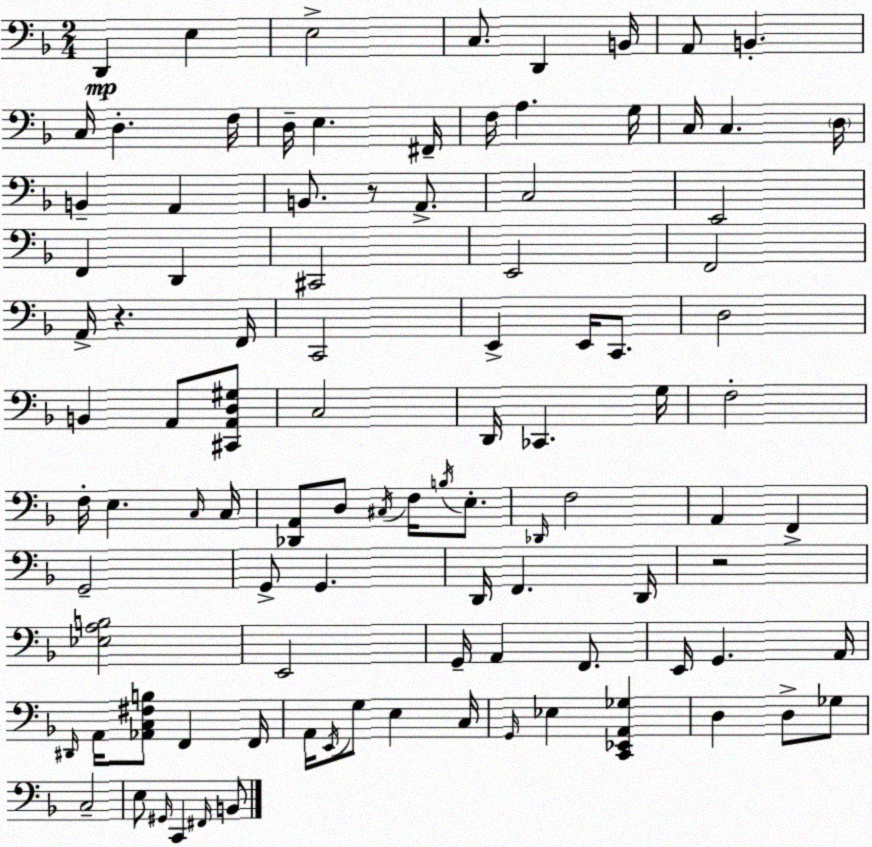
X:1
T:
M:2/4
L:1/8
K:F clef=bass
!mp!D,,2 E,2 | !accent!E,4 | C,3/2 D,,2 =B,,/2 | A,, .=B,,3 |
C,/2 .D,3 F,/2 | !tenuto!D,/2 E,3 !tenuto!^F,,/2 | F,/2 A,3 G,/2 | C,/2 C,3 D,/2 |
!tenuto!=B,,2 A,,2 | =B,,3/2 z !accent!A,,3/2 | C,4 | E,,4 |
F,,2 D,,2 | ^C,,4 | E,,4 | F,,4 |
!accent!A,,/2 z3 F,,/2 | C,,4 | !accent!E,,2 E,,/2 C,,3/2 | D,4 |
=B,,2 A,, [^C,,A,,D,^G,] | C,4 | D,,/2 _C,,3 G,/2 | .F,4 |
.F,/2 E,3 {C,/2} C,/2 | [_D,,A,,] =D, {/^C,/2} F,/2 {/=B,/2} .E,3/2 | {_D,,/2} F,4 | A,,2 !accent!F,,2 |
!tenuto!G,,4 | !accent!G,, G,,3 | D,,/2 F,,3 D,,/2 | z4 |
[_E,A,=B,]4 | E,,4 | !tenuto!G,,/2 A,,2 F,,3/2 | E,,/2 G,,3 A,,/2 |
{^D,,/2} A,,/2 [_A,,C,^F,=B,] =F,,2 =F,,/2 | A,,/2 {/E,,/2} G, E,2 C,/2 | {G,,/2} _E,2 [C,,_E,,A,,_G,]2 | D,2 !accent!D, _G, |
!tenuto!C,4 | E, {^G,,/2} C,,2 {^F,,/2} =B,, |]